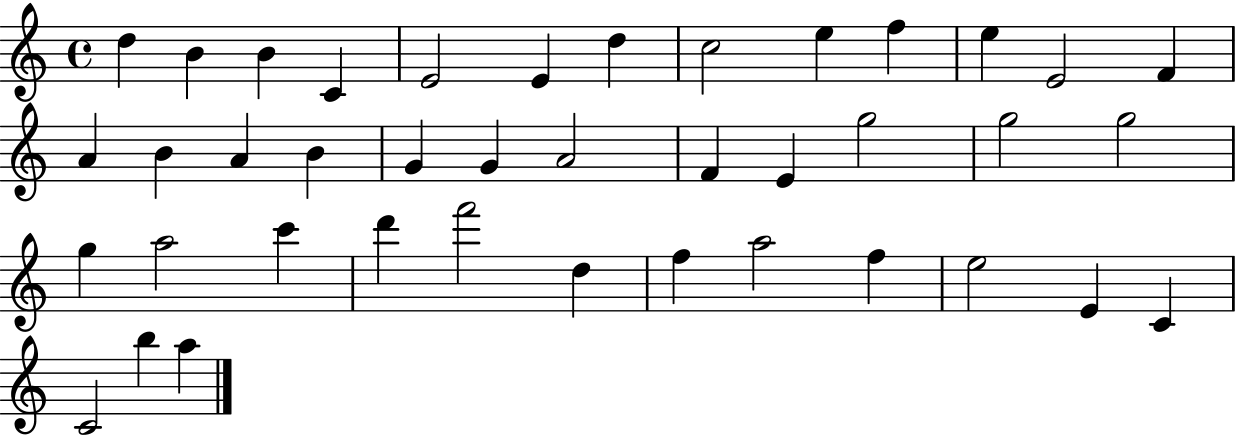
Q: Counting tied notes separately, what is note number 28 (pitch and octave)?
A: C6